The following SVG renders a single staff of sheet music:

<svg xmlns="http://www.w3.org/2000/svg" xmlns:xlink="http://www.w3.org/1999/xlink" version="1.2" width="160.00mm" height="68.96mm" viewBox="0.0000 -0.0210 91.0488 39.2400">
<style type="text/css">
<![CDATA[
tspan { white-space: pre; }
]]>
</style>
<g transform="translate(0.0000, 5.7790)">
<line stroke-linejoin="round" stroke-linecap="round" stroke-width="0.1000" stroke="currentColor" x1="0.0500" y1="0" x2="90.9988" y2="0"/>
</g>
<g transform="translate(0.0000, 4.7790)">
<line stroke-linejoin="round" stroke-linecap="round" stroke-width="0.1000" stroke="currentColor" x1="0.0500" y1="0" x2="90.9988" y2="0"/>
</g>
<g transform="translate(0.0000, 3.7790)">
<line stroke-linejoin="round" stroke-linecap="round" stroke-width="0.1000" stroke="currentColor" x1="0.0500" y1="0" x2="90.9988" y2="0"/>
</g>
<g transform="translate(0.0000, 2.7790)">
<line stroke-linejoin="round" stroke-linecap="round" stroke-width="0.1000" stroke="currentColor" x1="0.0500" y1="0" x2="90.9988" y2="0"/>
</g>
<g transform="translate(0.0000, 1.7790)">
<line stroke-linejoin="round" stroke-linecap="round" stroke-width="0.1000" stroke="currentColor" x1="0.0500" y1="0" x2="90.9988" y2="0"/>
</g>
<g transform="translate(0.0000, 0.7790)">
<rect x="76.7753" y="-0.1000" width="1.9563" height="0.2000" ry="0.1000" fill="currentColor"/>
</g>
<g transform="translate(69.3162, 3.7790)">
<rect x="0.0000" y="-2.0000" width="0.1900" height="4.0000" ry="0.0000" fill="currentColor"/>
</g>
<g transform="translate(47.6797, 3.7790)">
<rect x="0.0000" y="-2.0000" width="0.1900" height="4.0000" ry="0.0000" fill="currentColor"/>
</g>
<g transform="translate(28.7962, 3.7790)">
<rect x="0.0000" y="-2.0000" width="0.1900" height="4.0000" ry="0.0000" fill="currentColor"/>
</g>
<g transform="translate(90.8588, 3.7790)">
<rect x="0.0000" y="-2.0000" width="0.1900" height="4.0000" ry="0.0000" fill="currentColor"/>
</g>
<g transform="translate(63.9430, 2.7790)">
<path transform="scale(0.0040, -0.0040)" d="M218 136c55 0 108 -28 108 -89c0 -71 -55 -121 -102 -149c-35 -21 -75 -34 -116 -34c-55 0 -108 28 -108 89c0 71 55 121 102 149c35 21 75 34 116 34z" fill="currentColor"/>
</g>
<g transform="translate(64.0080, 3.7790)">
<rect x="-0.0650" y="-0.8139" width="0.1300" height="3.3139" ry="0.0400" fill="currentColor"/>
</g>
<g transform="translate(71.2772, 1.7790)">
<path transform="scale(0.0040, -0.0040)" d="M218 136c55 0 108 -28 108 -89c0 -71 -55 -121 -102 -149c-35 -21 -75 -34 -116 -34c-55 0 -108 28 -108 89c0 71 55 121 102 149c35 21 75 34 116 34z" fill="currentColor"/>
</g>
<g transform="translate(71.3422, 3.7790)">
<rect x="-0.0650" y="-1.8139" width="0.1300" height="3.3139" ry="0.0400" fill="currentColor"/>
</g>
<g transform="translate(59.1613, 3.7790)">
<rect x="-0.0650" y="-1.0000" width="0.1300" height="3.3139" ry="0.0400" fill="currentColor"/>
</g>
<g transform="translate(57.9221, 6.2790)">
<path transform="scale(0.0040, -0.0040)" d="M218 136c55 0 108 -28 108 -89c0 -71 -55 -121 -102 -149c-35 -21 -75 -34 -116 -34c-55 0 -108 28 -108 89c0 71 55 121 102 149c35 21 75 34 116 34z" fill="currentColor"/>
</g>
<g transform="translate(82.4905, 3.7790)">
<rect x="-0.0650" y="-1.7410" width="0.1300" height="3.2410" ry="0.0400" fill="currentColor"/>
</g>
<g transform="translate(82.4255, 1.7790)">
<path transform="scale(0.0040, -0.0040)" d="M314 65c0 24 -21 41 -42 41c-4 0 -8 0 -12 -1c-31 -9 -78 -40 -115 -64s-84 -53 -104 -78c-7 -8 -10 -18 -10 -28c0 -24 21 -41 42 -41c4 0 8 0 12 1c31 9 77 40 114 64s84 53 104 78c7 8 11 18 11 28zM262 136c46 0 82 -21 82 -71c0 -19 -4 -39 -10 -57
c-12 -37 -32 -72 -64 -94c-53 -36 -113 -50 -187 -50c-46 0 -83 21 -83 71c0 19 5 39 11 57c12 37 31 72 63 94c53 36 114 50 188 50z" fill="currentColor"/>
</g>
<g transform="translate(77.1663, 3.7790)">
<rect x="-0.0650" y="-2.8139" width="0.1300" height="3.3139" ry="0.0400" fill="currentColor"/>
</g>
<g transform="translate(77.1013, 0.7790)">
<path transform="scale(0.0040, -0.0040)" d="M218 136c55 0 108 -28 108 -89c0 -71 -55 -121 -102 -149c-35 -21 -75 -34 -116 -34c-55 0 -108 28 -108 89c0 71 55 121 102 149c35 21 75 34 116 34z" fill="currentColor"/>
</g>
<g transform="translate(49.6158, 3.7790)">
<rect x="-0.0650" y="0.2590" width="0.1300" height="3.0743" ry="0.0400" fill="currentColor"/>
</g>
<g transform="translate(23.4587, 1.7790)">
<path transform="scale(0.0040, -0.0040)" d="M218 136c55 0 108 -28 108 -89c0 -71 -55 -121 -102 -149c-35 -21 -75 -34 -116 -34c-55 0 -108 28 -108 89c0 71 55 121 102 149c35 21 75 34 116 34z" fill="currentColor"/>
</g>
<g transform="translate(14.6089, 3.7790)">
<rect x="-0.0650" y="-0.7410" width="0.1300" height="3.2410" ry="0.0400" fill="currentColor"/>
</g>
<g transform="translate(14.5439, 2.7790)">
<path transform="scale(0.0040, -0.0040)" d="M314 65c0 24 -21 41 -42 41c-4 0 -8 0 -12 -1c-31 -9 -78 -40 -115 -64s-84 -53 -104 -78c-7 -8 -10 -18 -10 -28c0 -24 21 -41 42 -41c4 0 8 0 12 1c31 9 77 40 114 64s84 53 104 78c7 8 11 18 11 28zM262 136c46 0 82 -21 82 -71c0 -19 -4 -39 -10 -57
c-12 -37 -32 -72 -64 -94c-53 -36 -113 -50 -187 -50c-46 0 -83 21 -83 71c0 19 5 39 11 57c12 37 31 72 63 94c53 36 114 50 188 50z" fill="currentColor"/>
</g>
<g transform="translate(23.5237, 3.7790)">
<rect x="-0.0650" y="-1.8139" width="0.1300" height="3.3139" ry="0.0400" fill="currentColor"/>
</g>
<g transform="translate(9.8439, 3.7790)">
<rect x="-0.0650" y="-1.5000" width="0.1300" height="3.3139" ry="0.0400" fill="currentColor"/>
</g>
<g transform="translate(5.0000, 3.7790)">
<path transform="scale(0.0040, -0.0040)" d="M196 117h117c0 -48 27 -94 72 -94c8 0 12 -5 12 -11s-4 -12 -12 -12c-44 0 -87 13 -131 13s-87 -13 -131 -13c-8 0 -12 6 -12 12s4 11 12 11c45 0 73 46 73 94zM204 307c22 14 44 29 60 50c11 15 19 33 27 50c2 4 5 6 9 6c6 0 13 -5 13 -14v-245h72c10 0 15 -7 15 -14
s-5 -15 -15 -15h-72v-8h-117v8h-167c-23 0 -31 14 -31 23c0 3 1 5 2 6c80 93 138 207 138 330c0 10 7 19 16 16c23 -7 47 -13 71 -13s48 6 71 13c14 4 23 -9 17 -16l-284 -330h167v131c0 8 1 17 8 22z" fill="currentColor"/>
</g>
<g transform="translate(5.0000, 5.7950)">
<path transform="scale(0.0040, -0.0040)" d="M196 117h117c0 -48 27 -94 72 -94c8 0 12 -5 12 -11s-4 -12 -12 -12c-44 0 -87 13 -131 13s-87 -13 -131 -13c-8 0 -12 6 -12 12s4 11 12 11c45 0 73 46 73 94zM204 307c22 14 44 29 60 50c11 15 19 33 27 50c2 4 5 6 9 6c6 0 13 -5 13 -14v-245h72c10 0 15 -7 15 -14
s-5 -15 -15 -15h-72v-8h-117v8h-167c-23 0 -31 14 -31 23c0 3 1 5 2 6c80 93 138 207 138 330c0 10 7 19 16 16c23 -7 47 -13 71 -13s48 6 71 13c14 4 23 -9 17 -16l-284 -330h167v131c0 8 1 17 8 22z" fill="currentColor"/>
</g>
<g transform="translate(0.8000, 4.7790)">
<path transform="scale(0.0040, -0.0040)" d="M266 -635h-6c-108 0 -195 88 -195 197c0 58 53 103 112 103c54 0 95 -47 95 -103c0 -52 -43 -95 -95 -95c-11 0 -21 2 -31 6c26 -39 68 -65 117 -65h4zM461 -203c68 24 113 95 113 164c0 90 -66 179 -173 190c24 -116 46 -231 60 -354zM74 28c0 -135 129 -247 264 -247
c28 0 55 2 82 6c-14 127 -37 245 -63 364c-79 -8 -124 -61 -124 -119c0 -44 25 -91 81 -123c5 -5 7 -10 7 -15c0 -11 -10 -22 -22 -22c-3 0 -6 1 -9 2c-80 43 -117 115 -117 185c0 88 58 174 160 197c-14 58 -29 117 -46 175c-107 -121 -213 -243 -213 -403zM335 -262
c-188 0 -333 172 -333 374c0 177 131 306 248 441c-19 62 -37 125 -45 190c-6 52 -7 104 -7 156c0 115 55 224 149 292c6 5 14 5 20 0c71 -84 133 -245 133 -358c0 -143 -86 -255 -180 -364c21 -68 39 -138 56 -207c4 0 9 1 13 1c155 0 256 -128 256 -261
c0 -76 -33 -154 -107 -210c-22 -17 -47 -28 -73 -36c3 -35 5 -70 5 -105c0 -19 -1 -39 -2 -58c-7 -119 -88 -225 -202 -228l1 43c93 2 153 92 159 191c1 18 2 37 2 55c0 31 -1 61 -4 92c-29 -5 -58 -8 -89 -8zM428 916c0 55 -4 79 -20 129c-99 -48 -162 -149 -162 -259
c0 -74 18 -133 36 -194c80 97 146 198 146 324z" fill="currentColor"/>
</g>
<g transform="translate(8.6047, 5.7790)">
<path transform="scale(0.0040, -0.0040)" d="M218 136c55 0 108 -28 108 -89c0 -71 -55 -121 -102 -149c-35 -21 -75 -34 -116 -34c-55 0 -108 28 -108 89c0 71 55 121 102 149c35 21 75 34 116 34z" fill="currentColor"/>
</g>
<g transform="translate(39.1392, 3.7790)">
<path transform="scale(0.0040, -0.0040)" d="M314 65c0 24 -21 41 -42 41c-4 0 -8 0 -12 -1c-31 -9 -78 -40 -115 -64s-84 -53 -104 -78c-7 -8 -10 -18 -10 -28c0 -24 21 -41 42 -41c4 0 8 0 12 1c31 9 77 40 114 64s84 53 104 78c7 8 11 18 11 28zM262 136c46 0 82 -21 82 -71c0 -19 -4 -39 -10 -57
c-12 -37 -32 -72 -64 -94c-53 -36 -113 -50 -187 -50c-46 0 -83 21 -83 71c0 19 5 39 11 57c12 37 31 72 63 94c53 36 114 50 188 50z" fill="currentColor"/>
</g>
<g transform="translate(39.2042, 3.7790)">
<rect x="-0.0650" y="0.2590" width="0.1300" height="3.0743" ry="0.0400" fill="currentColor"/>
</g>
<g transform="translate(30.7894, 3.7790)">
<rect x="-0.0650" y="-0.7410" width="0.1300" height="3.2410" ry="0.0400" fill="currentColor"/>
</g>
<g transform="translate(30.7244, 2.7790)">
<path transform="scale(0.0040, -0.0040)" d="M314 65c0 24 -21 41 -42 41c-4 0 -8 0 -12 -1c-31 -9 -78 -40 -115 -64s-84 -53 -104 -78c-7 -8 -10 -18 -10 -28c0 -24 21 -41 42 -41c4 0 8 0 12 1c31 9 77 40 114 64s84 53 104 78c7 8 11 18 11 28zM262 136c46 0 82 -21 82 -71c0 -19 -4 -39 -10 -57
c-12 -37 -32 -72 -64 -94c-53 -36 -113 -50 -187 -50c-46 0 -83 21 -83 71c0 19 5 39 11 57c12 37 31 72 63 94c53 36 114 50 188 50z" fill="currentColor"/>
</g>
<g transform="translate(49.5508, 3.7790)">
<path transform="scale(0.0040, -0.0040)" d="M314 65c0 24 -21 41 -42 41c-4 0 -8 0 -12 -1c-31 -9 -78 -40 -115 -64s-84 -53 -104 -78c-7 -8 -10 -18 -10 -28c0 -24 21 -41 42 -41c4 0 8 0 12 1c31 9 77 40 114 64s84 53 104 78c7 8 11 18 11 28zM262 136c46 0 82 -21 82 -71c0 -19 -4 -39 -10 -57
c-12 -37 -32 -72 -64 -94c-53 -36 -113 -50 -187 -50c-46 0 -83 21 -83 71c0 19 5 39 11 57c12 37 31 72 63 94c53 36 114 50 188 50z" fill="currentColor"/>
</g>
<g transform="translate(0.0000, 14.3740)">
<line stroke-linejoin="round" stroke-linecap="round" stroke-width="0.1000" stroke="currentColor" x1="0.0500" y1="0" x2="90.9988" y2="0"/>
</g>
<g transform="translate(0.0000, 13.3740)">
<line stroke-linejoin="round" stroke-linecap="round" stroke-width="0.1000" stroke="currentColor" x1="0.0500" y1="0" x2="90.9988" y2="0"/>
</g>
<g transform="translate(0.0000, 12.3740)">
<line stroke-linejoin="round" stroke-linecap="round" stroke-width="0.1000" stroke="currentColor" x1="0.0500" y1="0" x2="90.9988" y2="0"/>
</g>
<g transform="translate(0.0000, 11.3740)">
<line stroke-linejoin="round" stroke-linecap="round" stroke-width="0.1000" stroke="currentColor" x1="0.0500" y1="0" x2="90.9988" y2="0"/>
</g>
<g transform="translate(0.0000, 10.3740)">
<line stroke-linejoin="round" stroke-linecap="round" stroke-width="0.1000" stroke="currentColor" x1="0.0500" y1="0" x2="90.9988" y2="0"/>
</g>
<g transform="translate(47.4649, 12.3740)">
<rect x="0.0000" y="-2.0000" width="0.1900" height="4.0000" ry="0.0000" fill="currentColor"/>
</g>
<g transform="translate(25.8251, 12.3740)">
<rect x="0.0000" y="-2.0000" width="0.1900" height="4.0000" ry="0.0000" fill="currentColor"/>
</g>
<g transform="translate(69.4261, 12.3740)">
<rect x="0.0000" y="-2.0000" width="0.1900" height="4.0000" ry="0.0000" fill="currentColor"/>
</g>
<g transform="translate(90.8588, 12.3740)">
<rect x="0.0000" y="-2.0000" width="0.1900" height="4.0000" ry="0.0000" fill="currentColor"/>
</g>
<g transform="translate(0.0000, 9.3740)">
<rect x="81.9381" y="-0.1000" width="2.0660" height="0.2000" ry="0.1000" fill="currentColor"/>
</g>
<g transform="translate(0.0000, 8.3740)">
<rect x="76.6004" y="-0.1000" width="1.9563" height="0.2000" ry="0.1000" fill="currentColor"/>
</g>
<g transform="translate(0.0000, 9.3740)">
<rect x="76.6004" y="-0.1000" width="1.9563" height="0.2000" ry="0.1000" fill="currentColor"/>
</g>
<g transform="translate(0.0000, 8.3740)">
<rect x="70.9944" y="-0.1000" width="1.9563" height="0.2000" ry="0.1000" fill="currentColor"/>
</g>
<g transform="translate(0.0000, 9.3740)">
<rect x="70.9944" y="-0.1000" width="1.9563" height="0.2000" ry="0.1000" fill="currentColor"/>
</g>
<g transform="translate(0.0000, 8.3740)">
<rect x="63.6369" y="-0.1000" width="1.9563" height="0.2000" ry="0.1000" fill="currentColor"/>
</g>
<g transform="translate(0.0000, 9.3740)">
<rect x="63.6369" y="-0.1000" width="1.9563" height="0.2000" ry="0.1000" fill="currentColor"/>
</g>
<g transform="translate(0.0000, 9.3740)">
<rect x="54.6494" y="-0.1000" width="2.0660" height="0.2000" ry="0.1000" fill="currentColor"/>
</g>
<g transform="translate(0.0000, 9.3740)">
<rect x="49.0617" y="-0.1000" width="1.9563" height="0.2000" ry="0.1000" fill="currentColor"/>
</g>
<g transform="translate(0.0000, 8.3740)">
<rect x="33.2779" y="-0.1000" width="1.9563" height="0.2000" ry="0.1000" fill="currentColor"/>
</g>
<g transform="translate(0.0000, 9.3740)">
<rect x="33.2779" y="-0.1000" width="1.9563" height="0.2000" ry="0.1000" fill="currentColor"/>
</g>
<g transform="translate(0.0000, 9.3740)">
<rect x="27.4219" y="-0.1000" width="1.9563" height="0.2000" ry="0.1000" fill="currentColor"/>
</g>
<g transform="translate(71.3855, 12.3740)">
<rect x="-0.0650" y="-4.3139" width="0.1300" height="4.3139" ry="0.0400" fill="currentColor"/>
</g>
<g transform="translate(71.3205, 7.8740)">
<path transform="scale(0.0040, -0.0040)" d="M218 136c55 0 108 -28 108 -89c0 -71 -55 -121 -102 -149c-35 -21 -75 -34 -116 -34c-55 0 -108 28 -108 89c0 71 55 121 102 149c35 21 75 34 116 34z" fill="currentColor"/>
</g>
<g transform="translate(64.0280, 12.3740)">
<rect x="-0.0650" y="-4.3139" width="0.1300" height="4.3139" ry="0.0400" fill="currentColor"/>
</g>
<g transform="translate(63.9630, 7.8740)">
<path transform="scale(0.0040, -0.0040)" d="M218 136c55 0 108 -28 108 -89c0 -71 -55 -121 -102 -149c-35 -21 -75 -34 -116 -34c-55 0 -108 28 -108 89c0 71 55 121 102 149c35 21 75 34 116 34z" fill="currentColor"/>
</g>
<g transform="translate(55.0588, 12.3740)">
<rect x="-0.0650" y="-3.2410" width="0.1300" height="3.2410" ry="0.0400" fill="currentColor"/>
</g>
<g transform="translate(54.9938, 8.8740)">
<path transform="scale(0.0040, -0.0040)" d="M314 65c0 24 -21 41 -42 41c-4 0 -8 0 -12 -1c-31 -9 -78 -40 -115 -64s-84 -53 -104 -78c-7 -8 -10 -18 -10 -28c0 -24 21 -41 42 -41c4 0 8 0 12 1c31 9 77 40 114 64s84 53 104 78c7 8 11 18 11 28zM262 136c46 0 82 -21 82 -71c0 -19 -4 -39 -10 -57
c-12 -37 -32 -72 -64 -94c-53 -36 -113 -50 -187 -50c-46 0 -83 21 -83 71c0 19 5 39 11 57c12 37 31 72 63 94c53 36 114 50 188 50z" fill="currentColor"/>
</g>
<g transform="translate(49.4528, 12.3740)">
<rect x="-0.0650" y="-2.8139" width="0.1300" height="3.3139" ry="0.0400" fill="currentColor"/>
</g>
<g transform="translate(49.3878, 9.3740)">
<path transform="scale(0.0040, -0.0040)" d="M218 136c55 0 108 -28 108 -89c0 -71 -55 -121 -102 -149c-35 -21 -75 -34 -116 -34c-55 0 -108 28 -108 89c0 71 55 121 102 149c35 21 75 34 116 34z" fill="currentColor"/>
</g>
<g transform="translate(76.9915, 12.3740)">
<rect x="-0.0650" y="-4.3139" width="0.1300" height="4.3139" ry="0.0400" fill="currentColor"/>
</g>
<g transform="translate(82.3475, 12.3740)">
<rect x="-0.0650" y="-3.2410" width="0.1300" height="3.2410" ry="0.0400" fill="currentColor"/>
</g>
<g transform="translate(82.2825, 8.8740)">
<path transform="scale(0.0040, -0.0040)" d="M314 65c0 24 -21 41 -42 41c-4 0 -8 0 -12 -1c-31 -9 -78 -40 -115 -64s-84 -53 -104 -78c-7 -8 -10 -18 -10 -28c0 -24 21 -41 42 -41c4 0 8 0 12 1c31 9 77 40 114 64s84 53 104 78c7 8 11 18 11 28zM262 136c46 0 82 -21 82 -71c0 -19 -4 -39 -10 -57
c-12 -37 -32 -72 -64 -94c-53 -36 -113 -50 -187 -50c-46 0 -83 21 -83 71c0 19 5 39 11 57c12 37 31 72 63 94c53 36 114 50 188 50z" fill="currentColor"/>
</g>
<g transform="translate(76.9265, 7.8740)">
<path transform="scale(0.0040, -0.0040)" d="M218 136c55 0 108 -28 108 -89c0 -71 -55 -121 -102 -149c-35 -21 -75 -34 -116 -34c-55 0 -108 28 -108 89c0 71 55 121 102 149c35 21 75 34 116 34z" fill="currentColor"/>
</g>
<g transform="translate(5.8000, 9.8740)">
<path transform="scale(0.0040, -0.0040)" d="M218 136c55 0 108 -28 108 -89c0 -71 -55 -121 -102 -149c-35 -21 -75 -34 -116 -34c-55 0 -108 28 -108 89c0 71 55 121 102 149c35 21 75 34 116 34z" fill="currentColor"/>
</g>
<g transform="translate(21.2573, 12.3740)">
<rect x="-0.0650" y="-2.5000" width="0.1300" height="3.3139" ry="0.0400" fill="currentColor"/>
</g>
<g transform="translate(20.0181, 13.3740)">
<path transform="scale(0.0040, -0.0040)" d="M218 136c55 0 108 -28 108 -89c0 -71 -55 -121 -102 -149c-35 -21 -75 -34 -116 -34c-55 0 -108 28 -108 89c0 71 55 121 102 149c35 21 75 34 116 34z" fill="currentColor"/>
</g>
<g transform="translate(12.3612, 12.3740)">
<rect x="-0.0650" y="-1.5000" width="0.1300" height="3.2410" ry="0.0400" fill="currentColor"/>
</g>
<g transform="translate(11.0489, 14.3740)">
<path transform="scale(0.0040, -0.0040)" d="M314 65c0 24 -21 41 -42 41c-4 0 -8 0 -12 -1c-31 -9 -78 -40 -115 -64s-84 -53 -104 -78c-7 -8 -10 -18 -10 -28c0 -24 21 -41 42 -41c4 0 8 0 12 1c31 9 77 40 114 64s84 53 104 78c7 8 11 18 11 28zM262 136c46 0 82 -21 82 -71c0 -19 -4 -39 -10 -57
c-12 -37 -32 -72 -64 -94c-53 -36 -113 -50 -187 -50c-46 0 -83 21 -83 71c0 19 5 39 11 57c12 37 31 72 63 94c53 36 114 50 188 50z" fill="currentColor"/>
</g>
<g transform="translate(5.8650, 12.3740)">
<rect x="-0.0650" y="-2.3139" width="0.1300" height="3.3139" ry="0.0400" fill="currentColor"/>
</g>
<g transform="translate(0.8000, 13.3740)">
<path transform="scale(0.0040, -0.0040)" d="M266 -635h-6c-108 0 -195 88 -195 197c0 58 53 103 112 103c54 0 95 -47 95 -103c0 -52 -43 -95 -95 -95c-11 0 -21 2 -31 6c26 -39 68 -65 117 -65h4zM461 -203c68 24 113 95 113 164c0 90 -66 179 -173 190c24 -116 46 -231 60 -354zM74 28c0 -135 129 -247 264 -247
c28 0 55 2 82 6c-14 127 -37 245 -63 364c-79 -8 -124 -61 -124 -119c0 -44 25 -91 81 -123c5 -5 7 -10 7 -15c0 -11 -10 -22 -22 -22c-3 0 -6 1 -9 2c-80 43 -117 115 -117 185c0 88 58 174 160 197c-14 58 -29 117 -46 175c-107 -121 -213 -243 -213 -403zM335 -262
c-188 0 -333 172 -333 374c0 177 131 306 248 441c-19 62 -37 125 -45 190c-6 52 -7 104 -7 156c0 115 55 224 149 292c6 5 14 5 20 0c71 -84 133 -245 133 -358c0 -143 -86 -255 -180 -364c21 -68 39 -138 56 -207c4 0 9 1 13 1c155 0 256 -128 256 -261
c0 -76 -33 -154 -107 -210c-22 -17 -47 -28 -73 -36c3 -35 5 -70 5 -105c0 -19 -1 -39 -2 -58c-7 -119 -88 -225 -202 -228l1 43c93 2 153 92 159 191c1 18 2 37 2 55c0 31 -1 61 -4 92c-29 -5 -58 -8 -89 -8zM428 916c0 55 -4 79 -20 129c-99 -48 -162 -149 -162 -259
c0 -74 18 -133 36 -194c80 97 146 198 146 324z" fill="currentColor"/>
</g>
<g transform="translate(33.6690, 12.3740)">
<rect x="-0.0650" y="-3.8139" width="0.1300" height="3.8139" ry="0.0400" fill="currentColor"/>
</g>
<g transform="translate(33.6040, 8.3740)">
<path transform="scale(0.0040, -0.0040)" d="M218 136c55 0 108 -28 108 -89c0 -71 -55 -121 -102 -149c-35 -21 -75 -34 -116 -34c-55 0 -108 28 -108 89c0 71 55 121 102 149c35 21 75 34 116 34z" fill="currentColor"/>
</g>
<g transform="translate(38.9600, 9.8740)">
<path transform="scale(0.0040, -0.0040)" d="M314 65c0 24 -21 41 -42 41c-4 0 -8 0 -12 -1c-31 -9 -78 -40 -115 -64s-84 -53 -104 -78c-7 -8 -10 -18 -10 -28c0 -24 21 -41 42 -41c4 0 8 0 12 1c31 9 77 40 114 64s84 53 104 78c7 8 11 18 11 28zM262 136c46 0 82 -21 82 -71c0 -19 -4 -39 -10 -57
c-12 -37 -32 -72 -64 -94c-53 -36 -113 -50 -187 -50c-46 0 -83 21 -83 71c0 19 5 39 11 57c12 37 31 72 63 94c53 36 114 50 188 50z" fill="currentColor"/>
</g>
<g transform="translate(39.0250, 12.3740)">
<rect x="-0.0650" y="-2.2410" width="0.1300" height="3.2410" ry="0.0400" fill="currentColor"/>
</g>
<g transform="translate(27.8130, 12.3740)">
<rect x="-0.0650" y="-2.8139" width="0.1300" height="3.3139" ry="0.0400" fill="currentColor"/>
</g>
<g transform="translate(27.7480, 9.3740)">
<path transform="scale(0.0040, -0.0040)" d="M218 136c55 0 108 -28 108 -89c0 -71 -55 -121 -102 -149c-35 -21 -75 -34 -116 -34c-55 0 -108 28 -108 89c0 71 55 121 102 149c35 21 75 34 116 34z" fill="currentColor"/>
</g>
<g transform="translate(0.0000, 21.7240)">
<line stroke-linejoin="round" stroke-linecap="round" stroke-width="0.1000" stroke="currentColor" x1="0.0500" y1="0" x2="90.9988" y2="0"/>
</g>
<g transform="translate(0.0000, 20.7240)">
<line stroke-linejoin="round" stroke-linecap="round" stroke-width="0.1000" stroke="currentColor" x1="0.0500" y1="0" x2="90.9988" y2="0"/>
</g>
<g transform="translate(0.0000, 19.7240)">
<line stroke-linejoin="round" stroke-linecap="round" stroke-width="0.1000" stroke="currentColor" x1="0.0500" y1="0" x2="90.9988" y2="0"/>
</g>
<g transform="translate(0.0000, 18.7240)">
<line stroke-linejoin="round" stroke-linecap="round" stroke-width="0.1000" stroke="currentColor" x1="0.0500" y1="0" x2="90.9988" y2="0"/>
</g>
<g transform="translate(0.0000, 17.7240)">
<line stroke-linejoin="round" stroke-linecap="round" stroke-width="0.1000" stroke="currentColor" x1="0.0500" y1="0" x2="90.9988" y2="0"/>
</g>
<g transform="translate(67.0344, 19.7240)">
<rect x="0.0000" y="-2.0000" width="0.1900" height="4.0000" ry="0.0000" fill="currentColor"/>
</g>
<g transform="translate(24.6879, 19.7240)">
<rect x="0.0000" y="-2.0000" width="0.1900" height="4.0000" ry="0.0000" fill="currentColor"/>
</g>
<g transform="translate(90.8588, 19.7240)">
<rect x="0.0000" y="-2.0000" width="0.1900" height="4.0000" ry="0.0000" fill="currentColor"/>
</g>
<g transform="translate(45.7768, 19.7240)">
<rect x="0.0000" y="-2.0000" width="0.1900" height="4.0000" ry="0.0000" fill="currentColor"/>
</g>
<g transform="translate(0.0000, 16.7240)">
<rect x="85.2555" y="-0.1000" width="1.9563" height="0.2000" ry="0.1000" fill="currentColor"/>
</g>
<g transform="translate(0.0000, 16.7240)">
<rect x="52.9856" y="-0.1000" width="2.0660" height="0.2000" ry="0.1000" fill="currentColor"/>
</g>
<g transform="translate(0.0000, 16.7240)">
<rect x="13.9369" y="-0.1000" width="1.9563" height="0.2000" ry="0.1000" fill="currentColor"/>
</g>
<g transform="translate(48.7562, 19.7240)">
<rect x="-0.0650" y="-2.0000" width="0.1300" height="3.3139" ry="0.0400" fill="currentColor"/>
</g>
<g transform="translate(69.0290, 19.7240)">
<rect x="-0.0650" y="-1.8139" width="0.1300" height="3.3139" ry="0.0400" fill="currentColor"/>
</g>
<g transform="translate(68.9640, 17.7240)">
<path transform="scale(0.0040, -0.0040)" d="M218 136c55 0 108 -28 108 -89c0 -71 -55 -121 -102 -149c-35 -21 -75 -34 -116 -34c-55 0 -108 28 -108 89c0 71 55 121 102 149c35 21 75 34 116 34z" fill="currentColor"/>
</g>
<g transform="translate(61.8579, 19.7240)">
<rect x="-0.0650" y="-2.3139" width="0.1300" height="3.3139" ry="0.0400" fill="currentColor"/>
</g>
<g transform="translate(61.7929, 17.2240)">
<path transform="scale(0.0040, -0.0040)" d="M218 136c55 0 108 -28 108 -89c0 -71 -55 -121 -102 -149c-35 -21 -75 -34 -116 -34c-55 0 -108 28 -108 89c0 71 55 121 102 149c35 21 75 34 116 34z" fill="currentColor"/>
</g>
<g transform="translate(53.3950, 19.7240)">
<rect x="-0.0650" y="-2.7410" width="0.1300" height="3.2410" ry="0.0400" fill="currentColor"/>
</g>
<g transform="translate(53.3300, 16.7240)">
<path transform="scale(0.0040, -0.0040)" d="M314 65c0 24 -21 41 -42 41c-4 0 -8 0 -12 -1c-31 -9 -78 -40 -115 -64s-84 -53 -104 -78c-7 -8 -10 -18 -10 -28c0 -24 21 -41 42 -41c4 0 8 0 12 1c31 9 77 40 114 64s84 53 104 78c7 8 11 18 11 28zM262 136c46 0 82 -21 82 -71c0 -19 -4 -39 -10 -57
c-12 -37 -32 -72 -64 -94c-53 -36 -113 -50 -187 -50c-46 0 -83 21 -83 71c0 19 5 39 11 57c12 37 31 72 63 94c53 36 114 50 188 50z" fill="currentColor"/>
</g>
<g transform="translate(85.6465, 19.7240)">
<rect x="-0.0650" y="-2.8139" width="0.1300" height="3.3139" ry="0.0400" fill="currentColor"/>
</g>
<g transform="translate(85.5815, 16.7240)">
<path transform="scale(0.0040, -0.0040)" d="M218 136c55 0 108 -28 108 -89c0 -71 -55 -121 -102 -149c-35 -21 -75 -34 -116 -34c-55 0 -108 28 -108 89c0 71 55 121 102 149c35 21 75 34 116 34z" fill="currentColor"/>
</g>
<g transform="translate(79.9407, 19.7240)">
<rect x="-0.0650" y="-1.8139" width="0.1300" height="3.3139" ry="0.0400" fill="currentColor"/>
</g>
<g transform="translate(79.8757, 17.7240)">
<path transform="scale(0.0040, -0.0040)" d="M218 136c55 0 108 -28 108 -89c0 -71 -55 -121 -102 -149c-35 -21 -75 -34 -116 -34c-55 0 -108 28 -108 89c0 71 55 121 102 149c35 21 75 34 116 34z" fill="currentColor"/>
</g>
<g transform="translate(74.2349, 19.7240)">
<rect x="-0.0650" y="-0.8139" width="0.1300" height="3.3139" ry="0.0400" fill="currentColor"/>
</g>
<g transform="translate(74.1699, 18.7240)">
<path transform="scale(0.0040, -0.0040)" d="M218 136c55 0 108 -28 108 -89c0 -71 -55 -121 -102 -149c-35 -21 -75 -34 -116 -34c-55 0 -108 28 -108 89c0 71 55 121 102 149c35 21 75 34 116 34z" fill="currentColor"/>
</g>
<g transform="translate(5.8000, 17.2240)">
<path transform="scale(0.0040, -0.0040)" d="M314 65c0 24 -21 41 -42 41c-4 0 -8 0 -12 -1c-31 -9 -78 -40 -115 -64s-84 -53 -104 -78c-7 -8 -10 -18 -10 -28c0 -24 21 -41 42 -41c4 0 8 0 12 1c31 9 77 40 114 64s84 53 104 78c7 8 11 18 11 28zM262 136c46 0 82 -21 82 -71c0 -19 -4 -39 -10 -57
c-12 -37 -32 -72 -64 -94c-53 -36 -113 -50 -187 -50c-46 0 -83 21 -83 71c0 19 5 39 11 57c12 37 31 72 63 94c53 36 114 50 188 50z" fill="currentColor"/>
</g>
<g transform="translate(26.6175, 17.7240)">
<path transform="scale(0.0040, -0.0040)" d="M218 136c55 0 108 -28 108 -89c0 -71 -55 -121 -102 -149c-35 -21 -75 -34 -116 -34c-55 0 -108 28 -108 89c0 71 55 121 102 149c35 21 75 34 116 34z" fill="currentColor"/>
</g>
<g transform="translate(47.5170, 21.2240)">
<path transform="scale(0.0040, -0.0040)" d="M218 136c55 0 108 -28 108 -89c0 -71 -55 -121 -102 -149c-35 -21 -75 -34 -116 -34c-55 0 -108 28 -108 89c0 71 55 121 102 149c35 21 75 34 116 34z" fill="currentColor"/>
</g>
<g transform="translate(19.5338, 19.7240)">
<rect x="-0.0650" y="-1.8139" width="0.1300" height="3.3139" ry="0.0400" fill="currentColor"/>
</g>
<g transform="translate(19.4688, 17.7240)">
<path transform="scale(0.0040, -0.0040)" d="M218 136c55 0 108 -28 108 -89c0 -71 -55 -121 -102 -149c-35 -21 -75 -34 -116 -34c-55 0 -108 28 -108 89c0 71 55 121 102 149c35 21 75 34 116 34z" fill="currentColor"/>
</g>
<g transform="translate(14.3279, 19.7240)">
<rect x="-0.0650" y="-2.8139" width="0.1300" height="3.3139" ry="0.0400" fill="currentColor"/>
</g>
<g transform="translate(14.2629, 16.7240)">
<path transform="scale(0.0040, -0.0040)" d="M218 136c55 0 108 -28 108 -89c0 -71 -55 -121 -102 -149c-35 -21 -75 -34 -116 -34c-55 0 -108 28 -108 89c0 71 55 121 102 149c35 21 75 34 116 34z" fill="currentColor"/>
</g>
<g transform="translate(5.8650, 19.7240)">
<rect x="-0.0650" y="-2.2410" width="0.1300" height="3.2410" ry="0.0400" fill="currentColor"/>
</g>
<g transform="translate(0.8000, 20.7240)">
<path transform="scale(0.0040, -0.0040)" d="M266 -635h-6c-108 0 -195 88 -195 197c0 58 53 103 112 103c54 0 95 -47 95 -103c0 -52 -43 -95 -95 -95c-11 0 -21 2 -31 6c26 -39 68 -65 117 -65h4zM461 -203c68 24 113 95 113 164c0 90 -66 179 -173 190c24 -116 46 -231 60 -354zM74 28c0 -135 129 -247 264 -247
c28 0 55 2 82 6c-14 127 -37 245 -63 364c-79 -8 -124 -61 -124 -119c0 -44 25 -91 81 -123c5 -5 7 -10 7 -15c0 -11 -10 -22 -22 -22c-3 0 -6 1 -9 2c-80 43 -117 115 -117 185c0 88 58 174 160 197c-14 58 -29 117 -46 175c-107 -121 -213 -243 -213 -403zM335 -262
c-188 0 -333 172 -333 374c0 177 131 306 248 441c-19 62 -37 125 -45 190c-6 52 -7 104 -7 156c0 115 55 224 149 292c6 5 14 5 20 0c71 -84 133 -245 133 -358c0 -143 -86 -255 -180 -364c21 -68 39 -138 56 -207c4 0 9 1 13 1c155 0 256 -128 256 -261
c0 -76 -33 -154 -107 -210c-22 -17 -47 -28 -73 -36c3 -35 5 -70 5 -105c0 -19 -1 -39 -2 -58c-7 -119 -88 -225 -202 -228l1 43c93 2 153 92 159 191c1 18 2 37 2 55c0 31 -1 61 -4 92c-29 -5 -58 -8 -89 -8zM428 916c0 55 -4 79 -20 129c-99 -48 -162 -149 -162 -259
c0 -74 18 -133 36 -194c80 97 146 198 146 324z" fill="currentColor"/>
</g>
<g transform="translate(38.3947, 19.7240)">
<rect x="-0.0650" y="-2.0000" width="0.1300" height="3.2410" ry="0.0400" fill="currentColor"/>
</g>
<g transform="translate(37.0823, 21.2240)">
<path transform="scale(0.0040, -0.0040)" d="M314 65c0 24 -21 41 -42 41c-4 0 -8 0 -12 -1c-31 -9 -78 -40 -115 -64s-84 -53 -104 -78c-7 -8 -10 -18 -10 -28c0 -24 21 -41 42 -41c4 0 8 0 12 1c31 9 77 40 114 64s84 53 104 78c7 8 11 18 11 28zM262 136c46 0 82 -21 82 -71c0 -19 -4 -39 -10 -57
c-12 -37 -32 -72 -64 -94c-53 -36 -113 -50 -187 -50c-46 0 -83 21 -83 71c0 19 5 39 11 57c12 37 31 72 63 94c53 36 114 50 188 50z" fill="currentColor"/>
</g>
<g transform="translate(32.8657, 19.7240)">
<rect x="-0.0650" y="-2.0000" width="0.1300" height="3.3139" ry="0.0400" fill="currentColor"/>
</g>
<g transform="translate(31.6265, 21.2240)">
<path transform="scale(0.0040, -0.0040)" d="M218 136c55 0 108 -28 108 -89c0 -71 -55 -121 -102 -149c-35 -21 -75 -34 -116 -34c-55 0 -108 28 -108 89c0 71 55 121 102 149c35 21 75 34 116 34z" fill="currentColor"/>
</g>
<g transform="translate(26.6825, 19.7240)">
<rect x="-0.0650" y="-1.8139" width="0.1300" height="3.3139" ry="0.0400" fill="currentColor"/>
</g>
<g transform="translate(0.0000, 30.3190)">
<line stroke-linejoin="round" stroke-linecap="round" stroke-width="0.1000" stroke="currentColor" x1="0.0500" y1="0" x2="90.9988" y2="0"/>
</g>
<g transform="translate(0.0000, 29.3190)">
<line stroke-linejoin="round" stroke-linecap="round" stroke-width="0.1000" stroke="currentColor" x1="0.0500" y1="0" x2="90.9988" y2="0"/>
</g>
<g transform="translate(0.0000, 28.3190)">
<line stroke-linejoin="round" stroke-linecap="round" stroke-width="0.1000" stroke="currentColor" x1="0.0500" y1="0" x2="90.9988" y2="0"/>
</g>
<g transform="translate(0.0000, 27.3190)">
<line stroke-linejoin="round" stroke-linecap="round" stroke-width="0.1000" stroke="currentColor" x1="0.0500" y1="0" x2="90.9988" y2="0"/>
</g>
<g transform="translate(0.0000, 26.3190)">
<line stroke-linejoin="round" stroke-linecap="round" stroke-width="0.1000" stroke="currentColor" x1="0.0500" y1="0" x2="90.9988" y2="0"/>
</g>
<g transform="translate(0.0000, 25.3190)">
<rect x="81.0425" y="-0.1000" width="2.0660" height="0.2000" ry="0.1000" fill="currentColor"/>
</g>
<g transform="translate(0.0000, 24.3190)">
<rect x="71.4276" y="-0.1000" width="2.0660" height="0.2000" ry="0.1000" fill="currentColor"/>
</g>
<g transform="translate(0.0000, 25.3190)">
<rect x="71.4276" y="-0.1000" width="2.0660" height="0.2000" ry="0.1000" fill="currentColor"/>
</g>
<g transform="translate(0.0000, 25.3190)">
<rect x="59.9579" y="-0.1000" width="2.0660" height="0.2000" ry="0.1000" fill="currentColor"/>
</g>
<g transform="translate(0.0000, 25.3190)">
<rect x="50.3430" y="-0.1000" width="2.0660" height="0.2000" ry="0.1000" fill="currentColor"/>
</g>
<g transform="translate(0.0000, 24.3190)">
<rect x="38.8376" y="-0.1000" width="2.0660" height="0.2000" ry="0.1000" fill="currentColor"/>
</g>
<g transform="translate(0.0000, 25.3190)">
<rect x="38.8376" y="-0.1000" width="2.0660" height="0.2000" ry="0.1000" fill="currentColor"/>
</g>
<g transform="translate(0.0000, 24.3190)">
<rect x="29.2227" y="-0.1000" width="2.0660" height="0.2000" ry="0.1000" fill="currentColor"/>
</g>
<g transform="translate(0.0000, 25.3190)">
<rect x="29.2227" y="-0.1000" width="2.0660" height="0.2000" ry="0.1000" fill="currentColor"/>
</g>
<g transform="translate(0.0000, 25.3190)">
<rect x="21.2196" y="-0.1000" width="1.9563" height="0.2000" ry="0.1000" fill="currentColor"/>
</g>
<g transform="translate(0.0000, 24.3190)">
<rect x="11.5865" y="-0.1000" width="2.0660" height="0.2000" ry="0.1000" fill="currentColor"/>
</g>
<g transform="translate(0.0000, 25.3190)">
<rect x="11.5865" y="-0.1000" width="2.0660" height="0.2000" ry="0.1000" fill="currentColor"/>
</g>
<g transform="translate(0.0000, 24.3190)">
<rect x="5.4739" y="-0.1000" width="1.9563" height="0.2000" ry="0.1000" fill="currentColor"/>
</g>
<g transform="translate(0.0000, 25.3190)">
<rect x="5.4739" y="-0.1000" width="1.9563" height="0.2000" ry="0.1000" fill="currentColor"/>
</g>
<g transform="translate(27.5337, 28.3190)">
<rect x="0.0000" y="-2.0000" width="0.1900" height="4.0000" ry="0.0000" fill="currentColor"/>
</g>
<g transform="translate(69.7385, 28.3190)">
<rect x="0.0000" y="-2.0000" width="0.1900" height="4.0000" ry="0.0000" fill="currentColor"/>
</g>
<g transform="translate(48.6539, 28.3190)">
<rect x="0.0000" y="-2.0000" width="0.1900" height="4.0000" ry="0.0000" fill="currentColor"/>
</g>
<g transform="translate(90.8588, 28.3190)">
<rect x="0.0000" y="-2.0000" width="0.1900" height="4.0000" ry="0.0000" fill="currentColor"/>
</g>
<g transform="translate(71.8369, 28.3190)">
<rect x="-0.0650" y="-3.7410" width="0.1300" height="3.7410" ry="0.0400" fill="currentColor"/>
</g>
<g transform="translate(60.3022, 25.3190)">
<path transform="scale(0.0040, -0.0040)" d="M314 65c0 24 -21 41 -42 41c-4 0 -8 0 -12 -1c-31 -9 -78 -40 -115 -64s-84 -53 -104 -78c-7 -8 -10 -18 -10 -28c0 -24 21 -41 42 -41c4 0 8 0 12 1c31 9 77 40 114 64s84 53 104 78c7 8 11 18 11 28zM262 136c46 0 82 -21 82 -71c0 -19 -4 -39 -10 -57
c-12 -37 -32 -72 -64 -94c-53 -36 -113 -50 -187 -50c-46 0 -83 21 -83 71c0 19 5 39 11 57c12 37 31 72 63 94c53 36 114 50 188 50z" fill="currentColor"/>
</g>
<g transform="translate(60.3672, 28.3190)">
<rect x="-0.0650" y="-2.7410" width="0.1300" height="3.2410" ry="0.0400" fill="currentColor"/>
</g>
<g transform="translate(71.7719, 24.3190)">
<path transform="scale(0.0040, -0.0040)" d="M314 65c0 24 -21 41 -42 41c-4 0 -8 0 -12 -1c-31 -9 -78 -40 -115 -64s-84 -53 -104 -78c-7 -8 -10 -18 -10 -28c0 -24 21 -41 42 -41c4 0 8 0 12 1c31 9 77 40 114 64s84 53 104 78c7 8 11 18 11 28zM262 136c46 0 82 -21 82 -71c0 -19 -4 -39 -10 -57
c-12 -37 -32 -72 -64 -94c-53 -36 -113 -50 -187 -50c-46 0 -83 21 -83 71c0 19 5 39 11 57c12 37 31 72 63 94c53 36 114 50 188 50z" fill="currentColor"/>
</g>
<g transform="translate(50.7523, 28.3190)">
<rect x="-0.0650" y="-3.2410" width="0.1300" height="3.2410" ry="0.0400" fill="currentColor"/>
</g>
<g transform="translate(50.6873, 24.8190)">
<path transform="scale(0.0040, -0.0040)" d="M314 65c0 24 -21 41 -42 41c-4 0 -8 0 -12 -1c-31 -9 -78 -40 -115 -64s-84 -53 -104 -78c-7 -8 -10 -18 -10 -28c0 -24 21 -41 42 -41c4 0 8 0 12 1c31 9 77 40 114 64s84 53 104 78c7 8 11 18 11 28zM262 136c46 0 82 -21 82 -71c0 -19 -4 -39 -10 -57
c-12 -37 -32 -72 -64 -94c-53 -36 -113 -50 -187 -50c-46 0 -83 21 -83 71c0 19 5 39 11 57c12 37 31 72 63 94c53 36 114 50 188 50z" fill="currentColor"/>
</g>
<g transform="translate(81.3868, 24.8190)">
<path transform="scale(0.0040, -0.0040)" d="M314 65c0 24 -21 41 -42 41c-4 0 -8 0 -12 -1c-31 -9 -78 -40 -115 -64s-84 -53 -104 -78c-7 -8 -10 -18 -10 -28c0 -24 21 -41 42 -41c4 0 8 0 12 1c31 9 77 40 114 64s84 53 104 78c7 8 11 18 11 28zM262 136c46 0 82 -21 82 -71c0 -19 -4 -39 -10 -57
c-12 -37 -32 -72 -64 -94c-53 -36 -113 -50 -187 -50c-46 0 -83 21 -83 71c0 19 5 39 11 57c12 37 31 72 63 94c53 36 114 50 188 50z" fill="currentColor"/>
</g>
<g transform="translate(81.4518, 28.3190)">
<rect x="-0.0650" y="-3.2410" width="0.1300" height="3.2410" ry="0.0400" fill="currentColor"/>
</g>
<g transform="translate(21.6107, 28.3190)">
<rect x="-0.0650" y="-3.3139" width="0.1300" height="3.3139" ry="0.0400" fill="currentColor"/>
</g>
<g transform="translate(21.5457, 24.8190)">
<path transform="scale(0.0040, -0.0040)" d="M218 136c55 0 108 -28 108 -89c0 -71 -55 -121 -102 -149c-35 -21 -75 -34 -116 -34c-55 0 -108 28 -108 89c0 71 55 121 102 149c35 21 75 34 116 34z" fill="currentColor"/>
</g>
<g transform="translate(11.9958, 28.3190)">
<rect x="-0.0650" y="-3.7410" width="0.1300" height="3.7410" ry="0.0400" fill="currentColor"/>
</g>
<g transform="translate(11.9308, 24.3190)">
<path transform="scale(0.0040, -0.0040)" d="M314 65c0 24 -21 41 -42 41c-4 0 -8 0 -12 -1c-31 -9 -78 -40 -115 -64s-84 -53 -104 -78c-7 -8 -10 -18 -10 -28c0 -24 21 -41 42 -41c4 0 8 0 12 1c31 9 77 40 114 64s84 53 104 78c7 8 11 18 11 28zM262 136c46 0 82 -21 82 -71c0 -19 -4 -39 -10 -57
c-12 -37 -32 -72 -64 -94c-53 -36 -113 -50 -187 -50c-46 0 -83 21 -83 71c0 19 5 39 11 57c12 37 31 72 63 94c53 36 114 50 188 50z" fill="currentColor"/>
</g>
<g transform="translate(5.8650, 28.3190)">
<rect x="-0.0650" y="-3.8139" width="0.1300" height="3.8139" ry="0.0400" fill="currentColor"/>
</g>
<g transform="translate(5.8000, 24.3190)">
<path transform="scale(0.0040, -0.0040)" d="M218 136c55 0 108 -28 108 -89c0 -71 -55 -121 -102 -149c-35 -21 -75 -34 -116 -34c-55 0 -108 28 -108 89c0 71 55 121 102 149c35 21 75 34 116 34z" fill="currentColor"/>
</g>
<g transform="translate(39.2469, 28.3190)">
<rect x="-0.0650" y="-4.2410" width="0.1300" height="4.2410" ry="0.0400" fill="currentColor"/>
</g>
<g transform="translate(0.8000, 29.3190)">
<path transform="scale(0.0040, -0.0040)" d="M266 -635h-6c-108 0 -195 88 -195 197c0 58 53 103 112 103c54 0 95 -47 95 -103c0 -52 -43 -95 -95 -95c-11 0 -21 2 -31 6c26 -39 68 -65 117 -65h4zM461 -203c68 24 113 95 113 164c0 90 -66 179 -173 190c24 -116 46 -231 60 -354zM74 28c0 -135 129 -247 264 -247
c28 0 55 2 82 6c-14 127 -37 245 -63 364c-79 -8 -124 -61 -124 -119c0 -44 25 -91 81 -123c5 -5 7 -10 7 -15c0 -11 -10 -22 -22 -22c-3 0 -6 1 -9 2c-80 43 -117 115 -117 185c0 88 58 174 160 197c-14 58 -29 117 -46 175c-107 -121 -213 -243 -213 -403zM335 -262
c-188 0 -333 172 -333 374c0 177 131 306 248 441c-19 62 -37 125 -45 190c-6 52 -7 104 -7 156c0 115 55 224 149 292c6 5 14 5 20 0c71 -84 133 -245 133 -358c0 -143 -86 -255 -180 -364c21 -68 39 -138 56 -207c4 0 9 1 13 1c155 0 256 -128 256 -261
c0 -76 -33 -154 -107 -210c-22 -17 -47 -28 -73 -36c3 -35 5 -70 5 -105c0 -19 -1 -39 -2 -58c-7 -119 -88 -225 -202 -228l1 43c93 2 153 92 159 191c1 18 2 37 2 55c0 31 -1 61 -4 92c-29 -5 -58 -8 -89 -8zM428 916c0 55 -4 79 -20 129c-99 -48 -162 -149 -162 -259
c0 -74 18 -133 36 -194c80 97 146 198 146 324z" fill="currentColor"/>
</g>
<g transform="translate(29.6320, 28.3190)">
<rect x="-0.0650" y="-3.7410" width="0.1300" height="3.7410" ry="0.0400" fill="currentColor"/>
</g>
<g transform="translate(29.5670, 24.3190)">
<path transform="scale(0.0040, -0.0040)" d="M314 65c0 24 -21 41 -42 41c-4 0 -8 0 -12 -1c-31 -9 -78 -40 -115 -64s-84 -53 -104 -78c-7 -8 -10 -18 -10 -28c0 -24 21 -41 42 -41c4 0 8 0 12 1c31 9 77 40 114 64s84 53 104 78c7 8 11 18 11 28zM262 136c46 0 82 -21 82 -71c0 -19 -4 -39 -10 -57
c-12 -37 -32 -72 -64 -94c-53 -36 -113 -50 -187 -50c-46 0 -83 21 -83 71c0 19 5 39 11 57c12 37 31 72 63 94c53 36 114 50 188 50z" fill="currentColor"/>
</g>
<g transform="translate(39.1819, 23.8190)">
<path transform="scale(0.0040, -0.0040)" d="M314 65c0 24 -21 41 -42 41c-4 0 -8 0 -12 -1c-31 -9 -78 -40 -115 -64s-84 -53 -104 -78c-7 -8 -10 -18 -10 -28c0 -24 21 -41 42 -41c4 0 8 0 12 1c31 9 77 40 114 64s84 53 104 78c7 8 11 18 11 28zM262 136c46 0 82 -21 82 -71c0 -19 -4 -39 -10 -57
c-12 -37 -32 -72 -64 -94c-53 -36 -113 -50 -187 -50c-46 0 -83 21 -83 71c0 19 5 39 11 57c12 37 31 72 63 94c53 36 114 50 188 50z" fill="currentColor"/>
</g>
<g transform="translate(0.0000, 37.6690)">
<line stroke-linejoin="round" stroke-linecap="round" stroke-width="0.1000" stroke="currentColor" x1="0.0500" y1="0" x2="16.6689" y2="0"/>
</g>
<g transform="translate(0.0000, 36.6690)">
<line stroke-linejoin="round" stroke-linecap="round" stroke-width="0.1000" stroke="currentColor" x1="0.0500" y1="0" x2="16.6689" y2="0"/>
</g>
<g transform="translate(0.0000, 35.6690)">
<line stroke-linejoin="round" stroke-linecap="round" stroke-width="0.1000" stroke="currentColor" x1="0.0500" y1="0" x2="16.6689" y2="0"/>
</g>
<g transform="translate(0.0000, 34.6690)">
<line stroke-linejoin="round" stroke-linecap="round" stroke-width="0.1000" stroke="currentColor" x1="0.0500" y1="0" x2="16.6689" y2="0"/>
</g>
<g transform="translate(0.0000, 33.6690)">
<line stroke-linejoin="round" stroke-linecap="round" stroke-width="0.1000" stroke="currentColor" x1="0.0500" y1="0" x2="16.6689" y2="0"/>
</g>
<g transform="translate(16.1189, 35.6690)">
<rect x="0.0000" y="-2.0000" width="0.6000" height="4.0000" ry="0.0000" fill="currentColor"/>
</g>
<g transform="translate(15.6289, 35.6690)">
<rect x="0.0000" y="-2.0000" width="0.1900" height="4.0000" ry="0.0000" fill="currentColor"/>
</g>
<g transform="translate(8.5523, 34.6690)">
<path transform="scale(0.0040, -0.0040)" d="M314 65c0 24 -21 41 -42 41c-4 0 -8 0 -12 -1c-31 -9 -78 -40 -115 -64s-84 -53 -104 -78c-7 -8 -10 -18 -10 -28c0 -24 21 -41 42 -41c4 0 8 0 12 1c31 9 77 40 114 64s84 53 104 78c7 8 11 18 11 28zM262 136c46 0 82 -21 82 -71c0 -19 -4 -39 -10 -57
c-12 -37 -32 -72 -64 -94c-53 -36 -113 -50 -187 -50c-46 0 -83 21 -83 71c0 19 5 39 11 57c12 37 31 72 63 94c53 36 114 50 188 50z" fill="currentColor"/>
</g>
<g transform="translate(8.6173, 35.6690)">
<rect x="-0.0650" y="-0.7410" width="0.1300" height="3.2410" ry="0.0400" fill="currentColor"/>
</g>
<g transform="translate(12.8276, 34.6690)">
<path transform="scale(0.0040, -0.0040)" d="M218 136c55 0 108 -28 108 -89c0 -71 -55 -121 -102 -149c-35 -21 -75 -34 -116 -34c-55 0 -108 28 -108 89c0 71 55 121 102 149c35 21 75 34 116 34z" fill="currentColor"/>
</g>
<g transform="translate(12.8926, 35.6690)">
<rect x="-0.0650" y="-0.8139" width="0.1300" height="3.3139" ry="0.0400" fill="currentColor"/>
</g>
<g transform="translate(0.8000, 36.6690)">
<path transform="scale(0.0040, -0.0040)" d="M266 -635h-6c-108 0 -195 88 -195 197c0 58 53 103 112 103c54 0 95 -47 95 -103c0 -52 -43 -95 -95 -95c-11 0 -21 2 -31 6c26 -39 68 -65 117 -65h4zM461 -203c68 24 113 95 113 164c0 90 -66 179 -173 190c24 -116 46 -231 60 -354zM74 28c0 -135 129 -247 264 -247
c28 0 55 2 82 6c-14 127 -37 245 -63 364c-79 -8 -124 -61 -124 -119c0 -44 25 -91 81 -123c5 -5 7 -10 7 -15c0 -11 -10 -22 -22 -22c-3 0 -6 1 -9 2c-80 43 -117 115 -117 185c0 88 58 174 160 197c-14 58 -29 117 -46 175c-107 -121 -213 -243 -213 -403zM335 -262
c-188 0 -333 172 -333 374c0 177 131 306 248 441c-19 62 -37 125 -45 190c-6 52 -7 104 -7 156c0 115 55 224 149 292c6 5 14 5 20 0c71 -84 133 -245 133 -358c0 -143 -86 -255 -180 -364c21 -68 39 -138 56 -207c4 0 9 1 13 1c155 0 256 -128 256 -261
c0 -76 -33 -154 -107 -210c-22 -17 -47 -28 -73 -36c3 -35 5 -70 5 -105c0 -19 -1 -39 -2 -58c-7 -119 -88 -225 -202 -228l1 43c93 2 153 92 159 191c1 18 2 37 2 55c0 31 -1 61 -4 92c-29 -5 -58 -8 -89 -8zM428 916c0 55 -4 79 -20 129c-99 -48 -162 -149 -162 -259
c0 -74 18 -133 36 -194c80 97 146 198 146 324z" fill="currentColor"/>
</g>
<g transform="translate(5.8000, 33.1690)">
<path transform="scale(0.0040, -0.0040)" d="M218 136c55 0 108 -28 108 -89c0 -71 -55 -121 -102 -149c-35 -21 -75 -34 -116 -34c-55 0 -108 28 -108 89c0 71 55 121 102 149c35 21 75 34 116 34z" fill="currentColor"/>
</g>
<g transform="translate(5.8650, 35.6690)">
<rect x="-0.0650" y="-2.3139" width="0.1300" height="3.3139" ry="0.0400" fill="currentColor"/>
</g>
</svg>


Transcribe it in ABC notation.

X:1
T:
M:4/4
L:1/8
K:C
E2 d4 f2 | d4 B4 | B4 D2 d2 | f2 a2 f4 |
g2 E4 G2 | a2 c'2 g4 | a2 b4 d'2 | d'2 d'2 b4 |
g4 a2 f2 | f2 F2 F4 | F2 a4 g2 | f2 d2 f2 a2 |
c'2 c'4 b2 | c'4 d'4 | b4 a4 | c'4 b4 |
g2 d4 d2 |]